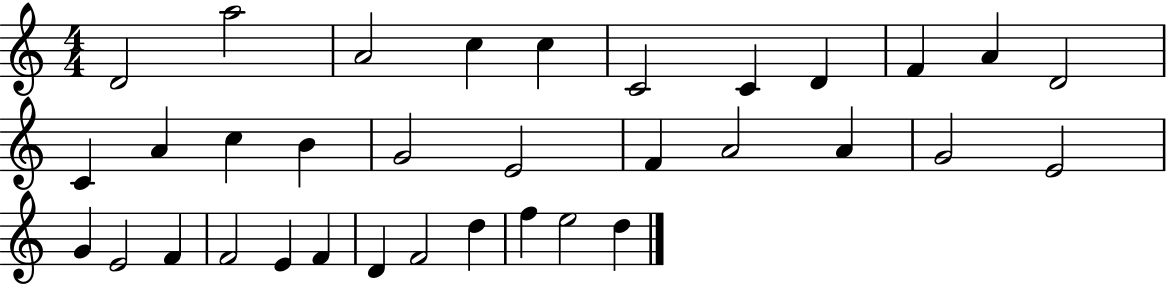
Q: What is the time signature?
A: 4/4